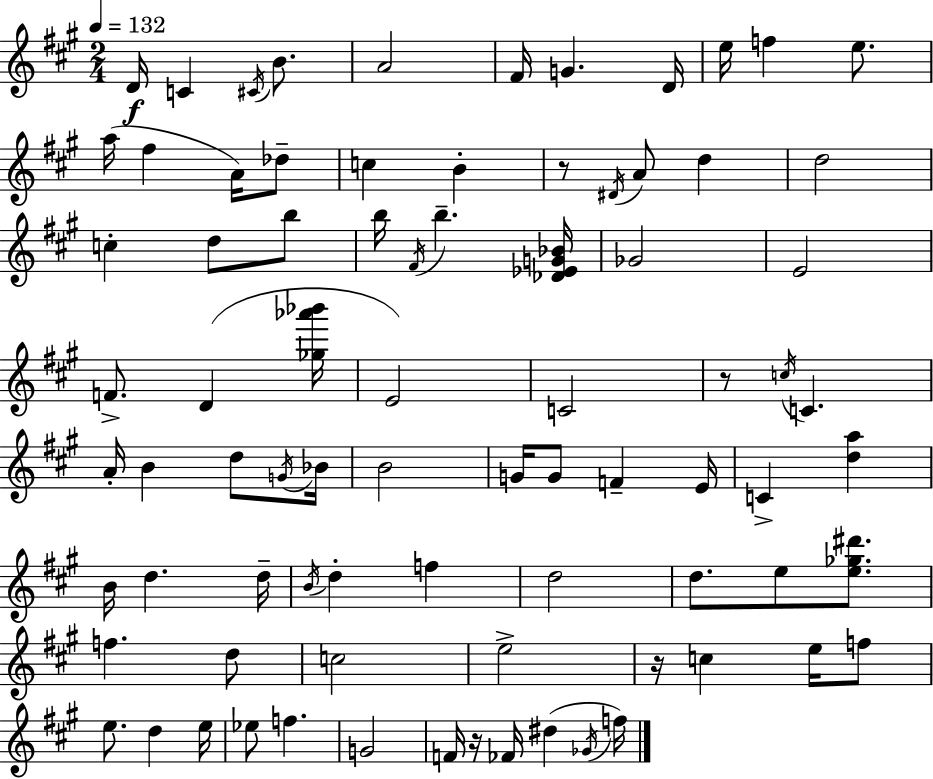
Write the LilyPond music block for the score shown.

{
  \clef treble
  \numericTimeSignature
  \time 2/4
  \key a \major
  \tempo 4 = 132
  d'16\f c'4 \acciaccatura { cis'16 } b'8. | a'2 | fis'16 g'4. d'16 | e''16 f''4 e''8. | \break a''16( fis''4 a'16) des''8-- | c''4 b'4-. | r8 \acciaccatura { dis'16 } a'8 d''4 | d''2 | \break c''4-. d''8 b''8 | b''16 \acciaccatura { fis'16 } b''4.-- <des' ees' g' bes'>16 | ges'2 | e'2 | \break f'8.-> d'4( <ges'' aes''' bes'''>16 | e'2) | c'2 | r8 \acciaccatura { c''16 } c'4. | \break a'16-. b'4 d''8 \acciaccatura { g'16 } bes'16 | b'2 | g'16 g'8 f'4-- e'16 | c'4-> <d'' a''>4 | \break b'16 d''4. d''16-- | \acciaccatura { b'16 } d''4-. f''4 | d''2 | d''8. e''8 <e'' ges'' dis'''>8. | \break f''4. d''8 | c''2 | e''2-> | r16 c''4 e''16 f''8 | \break e''8. d''4 e''16 | ees''8 f''4. | g'2 | f'16 r16 fes'16 dis''4( \acciaccatura { ges'16 } f''16) | \break \bar "|."
}